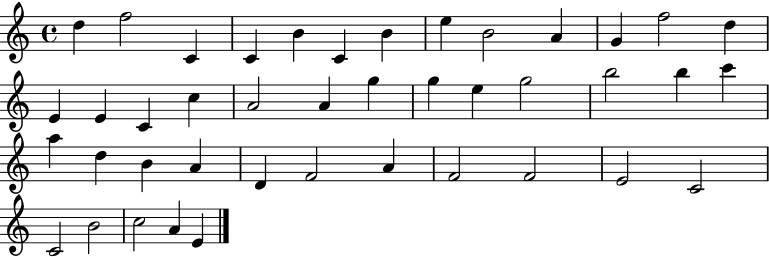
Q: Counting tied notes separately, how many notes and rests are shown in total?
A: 42